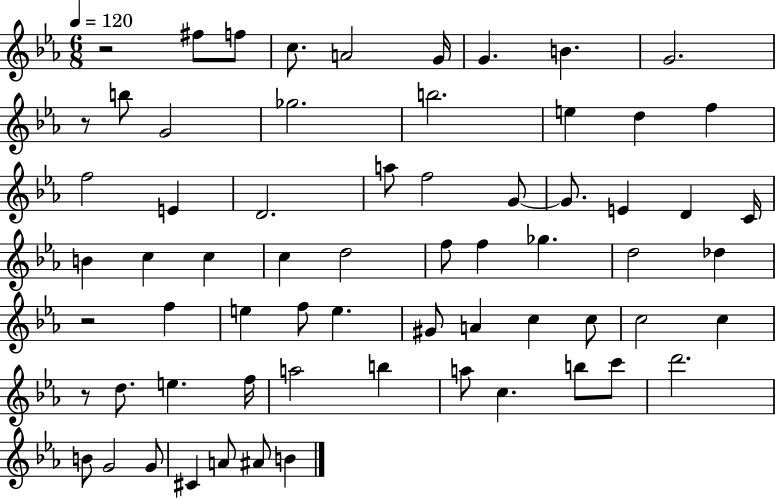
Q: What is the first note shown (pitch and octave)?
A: F#5